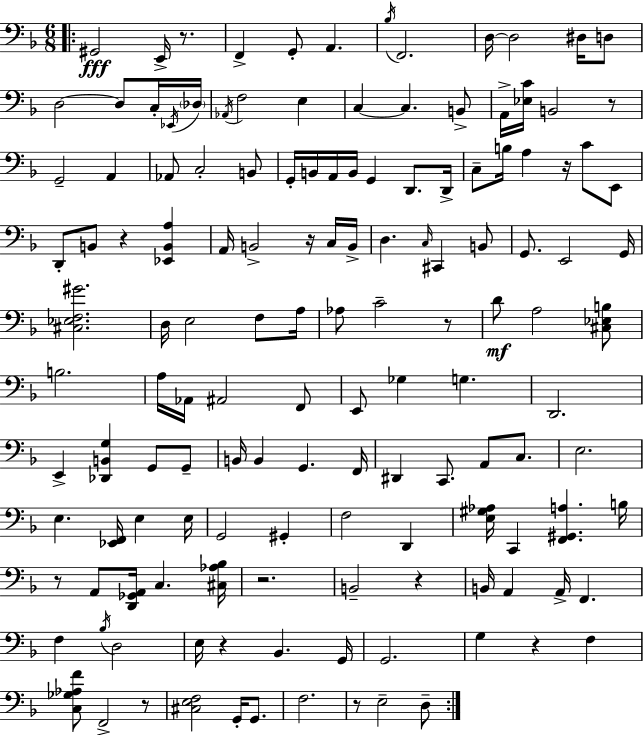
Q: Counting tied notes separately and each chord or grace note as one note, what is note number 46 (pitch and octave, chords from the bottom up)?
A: A2